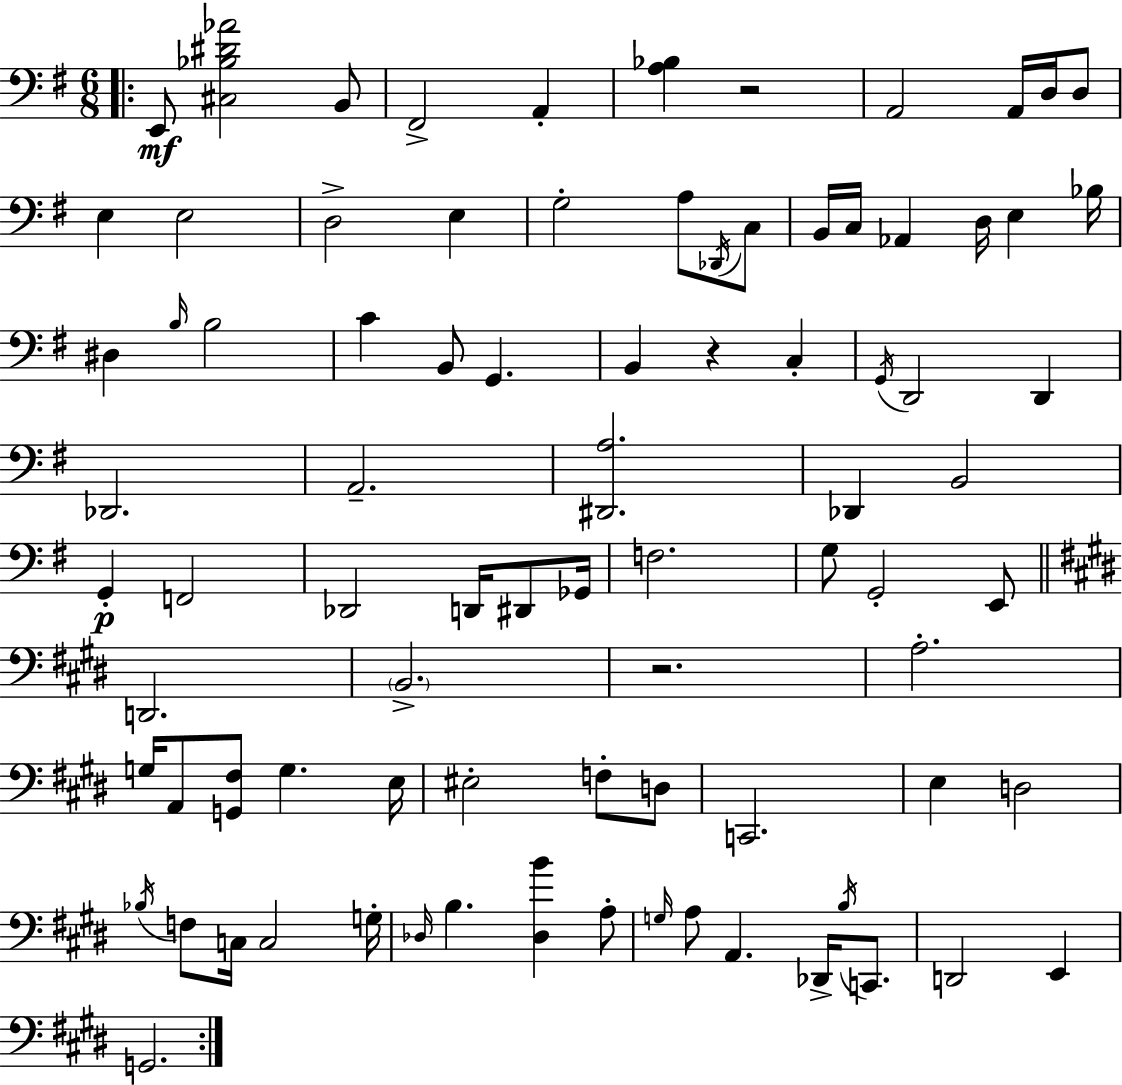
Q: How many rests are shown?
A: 3